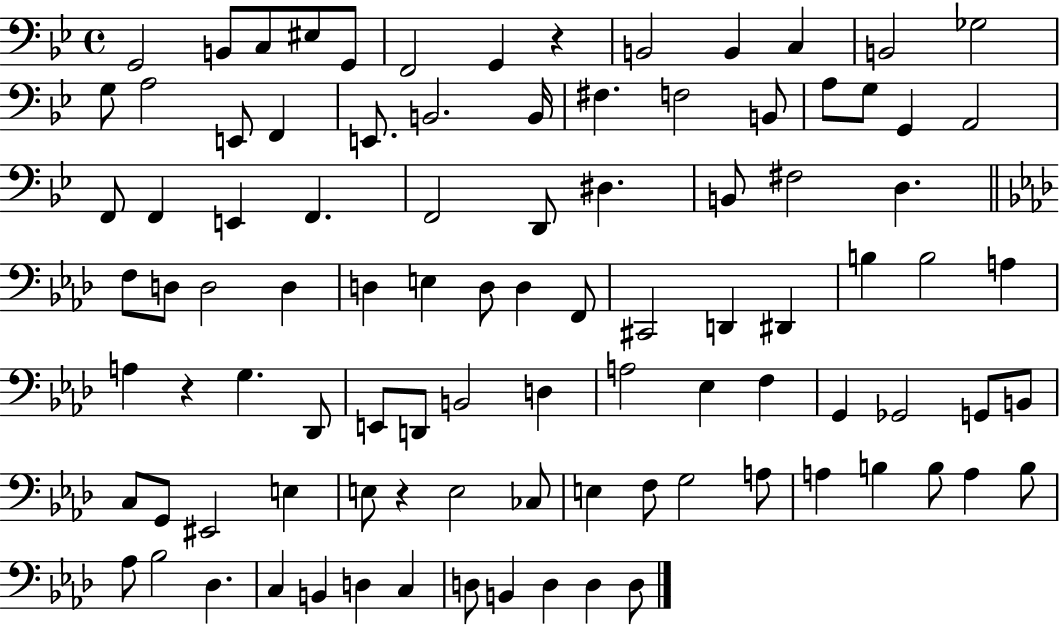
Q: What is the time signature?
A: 4/4